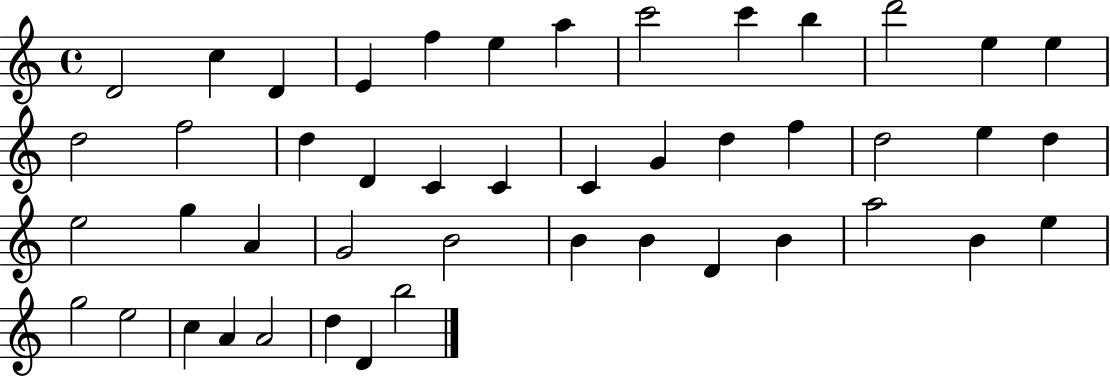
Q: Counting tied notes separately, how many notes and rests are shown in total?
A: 46